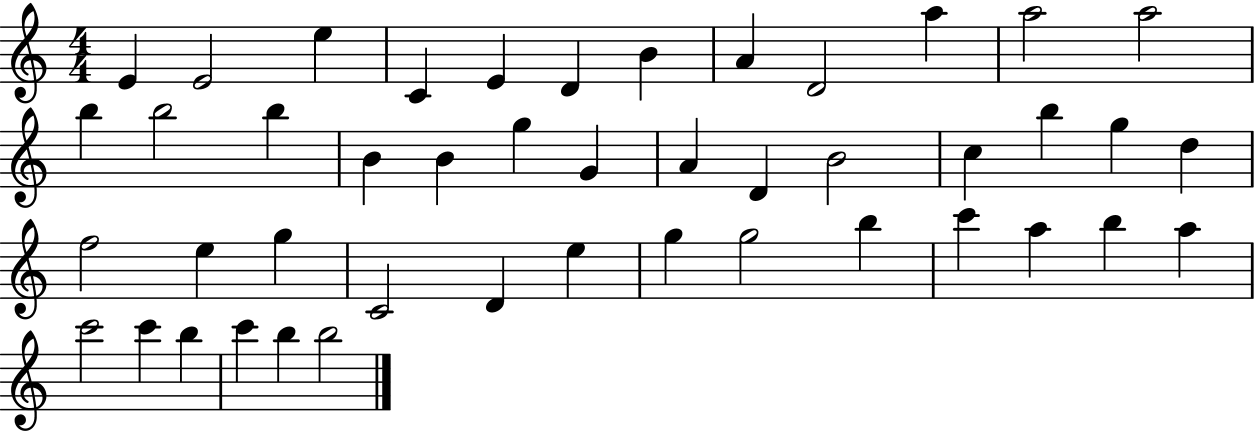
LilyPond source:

{
  \clef treble
  \numericTimeSignature
  \time 4/4
  \key c \major
  e'4 e'2 e''4 | c'4 e'4 d'4 b'4 | a'4 d'2 a''4 | a''2 a''2 | \break b''4 b''2 b''4 | b'4 b'4 g''4 g'4 | a'4 d'4 b'2 | c''4 b''4 g''4 d''4 | \break f''2 e''4 g''4 | c'2 d'4 e''4 | g''4 g''2 b''4 | c'''4 a''4 b''4 a''4 | \break c'''2 c'''4 b''4 | c'''4 b''4 b''2 | \bar "|."
}